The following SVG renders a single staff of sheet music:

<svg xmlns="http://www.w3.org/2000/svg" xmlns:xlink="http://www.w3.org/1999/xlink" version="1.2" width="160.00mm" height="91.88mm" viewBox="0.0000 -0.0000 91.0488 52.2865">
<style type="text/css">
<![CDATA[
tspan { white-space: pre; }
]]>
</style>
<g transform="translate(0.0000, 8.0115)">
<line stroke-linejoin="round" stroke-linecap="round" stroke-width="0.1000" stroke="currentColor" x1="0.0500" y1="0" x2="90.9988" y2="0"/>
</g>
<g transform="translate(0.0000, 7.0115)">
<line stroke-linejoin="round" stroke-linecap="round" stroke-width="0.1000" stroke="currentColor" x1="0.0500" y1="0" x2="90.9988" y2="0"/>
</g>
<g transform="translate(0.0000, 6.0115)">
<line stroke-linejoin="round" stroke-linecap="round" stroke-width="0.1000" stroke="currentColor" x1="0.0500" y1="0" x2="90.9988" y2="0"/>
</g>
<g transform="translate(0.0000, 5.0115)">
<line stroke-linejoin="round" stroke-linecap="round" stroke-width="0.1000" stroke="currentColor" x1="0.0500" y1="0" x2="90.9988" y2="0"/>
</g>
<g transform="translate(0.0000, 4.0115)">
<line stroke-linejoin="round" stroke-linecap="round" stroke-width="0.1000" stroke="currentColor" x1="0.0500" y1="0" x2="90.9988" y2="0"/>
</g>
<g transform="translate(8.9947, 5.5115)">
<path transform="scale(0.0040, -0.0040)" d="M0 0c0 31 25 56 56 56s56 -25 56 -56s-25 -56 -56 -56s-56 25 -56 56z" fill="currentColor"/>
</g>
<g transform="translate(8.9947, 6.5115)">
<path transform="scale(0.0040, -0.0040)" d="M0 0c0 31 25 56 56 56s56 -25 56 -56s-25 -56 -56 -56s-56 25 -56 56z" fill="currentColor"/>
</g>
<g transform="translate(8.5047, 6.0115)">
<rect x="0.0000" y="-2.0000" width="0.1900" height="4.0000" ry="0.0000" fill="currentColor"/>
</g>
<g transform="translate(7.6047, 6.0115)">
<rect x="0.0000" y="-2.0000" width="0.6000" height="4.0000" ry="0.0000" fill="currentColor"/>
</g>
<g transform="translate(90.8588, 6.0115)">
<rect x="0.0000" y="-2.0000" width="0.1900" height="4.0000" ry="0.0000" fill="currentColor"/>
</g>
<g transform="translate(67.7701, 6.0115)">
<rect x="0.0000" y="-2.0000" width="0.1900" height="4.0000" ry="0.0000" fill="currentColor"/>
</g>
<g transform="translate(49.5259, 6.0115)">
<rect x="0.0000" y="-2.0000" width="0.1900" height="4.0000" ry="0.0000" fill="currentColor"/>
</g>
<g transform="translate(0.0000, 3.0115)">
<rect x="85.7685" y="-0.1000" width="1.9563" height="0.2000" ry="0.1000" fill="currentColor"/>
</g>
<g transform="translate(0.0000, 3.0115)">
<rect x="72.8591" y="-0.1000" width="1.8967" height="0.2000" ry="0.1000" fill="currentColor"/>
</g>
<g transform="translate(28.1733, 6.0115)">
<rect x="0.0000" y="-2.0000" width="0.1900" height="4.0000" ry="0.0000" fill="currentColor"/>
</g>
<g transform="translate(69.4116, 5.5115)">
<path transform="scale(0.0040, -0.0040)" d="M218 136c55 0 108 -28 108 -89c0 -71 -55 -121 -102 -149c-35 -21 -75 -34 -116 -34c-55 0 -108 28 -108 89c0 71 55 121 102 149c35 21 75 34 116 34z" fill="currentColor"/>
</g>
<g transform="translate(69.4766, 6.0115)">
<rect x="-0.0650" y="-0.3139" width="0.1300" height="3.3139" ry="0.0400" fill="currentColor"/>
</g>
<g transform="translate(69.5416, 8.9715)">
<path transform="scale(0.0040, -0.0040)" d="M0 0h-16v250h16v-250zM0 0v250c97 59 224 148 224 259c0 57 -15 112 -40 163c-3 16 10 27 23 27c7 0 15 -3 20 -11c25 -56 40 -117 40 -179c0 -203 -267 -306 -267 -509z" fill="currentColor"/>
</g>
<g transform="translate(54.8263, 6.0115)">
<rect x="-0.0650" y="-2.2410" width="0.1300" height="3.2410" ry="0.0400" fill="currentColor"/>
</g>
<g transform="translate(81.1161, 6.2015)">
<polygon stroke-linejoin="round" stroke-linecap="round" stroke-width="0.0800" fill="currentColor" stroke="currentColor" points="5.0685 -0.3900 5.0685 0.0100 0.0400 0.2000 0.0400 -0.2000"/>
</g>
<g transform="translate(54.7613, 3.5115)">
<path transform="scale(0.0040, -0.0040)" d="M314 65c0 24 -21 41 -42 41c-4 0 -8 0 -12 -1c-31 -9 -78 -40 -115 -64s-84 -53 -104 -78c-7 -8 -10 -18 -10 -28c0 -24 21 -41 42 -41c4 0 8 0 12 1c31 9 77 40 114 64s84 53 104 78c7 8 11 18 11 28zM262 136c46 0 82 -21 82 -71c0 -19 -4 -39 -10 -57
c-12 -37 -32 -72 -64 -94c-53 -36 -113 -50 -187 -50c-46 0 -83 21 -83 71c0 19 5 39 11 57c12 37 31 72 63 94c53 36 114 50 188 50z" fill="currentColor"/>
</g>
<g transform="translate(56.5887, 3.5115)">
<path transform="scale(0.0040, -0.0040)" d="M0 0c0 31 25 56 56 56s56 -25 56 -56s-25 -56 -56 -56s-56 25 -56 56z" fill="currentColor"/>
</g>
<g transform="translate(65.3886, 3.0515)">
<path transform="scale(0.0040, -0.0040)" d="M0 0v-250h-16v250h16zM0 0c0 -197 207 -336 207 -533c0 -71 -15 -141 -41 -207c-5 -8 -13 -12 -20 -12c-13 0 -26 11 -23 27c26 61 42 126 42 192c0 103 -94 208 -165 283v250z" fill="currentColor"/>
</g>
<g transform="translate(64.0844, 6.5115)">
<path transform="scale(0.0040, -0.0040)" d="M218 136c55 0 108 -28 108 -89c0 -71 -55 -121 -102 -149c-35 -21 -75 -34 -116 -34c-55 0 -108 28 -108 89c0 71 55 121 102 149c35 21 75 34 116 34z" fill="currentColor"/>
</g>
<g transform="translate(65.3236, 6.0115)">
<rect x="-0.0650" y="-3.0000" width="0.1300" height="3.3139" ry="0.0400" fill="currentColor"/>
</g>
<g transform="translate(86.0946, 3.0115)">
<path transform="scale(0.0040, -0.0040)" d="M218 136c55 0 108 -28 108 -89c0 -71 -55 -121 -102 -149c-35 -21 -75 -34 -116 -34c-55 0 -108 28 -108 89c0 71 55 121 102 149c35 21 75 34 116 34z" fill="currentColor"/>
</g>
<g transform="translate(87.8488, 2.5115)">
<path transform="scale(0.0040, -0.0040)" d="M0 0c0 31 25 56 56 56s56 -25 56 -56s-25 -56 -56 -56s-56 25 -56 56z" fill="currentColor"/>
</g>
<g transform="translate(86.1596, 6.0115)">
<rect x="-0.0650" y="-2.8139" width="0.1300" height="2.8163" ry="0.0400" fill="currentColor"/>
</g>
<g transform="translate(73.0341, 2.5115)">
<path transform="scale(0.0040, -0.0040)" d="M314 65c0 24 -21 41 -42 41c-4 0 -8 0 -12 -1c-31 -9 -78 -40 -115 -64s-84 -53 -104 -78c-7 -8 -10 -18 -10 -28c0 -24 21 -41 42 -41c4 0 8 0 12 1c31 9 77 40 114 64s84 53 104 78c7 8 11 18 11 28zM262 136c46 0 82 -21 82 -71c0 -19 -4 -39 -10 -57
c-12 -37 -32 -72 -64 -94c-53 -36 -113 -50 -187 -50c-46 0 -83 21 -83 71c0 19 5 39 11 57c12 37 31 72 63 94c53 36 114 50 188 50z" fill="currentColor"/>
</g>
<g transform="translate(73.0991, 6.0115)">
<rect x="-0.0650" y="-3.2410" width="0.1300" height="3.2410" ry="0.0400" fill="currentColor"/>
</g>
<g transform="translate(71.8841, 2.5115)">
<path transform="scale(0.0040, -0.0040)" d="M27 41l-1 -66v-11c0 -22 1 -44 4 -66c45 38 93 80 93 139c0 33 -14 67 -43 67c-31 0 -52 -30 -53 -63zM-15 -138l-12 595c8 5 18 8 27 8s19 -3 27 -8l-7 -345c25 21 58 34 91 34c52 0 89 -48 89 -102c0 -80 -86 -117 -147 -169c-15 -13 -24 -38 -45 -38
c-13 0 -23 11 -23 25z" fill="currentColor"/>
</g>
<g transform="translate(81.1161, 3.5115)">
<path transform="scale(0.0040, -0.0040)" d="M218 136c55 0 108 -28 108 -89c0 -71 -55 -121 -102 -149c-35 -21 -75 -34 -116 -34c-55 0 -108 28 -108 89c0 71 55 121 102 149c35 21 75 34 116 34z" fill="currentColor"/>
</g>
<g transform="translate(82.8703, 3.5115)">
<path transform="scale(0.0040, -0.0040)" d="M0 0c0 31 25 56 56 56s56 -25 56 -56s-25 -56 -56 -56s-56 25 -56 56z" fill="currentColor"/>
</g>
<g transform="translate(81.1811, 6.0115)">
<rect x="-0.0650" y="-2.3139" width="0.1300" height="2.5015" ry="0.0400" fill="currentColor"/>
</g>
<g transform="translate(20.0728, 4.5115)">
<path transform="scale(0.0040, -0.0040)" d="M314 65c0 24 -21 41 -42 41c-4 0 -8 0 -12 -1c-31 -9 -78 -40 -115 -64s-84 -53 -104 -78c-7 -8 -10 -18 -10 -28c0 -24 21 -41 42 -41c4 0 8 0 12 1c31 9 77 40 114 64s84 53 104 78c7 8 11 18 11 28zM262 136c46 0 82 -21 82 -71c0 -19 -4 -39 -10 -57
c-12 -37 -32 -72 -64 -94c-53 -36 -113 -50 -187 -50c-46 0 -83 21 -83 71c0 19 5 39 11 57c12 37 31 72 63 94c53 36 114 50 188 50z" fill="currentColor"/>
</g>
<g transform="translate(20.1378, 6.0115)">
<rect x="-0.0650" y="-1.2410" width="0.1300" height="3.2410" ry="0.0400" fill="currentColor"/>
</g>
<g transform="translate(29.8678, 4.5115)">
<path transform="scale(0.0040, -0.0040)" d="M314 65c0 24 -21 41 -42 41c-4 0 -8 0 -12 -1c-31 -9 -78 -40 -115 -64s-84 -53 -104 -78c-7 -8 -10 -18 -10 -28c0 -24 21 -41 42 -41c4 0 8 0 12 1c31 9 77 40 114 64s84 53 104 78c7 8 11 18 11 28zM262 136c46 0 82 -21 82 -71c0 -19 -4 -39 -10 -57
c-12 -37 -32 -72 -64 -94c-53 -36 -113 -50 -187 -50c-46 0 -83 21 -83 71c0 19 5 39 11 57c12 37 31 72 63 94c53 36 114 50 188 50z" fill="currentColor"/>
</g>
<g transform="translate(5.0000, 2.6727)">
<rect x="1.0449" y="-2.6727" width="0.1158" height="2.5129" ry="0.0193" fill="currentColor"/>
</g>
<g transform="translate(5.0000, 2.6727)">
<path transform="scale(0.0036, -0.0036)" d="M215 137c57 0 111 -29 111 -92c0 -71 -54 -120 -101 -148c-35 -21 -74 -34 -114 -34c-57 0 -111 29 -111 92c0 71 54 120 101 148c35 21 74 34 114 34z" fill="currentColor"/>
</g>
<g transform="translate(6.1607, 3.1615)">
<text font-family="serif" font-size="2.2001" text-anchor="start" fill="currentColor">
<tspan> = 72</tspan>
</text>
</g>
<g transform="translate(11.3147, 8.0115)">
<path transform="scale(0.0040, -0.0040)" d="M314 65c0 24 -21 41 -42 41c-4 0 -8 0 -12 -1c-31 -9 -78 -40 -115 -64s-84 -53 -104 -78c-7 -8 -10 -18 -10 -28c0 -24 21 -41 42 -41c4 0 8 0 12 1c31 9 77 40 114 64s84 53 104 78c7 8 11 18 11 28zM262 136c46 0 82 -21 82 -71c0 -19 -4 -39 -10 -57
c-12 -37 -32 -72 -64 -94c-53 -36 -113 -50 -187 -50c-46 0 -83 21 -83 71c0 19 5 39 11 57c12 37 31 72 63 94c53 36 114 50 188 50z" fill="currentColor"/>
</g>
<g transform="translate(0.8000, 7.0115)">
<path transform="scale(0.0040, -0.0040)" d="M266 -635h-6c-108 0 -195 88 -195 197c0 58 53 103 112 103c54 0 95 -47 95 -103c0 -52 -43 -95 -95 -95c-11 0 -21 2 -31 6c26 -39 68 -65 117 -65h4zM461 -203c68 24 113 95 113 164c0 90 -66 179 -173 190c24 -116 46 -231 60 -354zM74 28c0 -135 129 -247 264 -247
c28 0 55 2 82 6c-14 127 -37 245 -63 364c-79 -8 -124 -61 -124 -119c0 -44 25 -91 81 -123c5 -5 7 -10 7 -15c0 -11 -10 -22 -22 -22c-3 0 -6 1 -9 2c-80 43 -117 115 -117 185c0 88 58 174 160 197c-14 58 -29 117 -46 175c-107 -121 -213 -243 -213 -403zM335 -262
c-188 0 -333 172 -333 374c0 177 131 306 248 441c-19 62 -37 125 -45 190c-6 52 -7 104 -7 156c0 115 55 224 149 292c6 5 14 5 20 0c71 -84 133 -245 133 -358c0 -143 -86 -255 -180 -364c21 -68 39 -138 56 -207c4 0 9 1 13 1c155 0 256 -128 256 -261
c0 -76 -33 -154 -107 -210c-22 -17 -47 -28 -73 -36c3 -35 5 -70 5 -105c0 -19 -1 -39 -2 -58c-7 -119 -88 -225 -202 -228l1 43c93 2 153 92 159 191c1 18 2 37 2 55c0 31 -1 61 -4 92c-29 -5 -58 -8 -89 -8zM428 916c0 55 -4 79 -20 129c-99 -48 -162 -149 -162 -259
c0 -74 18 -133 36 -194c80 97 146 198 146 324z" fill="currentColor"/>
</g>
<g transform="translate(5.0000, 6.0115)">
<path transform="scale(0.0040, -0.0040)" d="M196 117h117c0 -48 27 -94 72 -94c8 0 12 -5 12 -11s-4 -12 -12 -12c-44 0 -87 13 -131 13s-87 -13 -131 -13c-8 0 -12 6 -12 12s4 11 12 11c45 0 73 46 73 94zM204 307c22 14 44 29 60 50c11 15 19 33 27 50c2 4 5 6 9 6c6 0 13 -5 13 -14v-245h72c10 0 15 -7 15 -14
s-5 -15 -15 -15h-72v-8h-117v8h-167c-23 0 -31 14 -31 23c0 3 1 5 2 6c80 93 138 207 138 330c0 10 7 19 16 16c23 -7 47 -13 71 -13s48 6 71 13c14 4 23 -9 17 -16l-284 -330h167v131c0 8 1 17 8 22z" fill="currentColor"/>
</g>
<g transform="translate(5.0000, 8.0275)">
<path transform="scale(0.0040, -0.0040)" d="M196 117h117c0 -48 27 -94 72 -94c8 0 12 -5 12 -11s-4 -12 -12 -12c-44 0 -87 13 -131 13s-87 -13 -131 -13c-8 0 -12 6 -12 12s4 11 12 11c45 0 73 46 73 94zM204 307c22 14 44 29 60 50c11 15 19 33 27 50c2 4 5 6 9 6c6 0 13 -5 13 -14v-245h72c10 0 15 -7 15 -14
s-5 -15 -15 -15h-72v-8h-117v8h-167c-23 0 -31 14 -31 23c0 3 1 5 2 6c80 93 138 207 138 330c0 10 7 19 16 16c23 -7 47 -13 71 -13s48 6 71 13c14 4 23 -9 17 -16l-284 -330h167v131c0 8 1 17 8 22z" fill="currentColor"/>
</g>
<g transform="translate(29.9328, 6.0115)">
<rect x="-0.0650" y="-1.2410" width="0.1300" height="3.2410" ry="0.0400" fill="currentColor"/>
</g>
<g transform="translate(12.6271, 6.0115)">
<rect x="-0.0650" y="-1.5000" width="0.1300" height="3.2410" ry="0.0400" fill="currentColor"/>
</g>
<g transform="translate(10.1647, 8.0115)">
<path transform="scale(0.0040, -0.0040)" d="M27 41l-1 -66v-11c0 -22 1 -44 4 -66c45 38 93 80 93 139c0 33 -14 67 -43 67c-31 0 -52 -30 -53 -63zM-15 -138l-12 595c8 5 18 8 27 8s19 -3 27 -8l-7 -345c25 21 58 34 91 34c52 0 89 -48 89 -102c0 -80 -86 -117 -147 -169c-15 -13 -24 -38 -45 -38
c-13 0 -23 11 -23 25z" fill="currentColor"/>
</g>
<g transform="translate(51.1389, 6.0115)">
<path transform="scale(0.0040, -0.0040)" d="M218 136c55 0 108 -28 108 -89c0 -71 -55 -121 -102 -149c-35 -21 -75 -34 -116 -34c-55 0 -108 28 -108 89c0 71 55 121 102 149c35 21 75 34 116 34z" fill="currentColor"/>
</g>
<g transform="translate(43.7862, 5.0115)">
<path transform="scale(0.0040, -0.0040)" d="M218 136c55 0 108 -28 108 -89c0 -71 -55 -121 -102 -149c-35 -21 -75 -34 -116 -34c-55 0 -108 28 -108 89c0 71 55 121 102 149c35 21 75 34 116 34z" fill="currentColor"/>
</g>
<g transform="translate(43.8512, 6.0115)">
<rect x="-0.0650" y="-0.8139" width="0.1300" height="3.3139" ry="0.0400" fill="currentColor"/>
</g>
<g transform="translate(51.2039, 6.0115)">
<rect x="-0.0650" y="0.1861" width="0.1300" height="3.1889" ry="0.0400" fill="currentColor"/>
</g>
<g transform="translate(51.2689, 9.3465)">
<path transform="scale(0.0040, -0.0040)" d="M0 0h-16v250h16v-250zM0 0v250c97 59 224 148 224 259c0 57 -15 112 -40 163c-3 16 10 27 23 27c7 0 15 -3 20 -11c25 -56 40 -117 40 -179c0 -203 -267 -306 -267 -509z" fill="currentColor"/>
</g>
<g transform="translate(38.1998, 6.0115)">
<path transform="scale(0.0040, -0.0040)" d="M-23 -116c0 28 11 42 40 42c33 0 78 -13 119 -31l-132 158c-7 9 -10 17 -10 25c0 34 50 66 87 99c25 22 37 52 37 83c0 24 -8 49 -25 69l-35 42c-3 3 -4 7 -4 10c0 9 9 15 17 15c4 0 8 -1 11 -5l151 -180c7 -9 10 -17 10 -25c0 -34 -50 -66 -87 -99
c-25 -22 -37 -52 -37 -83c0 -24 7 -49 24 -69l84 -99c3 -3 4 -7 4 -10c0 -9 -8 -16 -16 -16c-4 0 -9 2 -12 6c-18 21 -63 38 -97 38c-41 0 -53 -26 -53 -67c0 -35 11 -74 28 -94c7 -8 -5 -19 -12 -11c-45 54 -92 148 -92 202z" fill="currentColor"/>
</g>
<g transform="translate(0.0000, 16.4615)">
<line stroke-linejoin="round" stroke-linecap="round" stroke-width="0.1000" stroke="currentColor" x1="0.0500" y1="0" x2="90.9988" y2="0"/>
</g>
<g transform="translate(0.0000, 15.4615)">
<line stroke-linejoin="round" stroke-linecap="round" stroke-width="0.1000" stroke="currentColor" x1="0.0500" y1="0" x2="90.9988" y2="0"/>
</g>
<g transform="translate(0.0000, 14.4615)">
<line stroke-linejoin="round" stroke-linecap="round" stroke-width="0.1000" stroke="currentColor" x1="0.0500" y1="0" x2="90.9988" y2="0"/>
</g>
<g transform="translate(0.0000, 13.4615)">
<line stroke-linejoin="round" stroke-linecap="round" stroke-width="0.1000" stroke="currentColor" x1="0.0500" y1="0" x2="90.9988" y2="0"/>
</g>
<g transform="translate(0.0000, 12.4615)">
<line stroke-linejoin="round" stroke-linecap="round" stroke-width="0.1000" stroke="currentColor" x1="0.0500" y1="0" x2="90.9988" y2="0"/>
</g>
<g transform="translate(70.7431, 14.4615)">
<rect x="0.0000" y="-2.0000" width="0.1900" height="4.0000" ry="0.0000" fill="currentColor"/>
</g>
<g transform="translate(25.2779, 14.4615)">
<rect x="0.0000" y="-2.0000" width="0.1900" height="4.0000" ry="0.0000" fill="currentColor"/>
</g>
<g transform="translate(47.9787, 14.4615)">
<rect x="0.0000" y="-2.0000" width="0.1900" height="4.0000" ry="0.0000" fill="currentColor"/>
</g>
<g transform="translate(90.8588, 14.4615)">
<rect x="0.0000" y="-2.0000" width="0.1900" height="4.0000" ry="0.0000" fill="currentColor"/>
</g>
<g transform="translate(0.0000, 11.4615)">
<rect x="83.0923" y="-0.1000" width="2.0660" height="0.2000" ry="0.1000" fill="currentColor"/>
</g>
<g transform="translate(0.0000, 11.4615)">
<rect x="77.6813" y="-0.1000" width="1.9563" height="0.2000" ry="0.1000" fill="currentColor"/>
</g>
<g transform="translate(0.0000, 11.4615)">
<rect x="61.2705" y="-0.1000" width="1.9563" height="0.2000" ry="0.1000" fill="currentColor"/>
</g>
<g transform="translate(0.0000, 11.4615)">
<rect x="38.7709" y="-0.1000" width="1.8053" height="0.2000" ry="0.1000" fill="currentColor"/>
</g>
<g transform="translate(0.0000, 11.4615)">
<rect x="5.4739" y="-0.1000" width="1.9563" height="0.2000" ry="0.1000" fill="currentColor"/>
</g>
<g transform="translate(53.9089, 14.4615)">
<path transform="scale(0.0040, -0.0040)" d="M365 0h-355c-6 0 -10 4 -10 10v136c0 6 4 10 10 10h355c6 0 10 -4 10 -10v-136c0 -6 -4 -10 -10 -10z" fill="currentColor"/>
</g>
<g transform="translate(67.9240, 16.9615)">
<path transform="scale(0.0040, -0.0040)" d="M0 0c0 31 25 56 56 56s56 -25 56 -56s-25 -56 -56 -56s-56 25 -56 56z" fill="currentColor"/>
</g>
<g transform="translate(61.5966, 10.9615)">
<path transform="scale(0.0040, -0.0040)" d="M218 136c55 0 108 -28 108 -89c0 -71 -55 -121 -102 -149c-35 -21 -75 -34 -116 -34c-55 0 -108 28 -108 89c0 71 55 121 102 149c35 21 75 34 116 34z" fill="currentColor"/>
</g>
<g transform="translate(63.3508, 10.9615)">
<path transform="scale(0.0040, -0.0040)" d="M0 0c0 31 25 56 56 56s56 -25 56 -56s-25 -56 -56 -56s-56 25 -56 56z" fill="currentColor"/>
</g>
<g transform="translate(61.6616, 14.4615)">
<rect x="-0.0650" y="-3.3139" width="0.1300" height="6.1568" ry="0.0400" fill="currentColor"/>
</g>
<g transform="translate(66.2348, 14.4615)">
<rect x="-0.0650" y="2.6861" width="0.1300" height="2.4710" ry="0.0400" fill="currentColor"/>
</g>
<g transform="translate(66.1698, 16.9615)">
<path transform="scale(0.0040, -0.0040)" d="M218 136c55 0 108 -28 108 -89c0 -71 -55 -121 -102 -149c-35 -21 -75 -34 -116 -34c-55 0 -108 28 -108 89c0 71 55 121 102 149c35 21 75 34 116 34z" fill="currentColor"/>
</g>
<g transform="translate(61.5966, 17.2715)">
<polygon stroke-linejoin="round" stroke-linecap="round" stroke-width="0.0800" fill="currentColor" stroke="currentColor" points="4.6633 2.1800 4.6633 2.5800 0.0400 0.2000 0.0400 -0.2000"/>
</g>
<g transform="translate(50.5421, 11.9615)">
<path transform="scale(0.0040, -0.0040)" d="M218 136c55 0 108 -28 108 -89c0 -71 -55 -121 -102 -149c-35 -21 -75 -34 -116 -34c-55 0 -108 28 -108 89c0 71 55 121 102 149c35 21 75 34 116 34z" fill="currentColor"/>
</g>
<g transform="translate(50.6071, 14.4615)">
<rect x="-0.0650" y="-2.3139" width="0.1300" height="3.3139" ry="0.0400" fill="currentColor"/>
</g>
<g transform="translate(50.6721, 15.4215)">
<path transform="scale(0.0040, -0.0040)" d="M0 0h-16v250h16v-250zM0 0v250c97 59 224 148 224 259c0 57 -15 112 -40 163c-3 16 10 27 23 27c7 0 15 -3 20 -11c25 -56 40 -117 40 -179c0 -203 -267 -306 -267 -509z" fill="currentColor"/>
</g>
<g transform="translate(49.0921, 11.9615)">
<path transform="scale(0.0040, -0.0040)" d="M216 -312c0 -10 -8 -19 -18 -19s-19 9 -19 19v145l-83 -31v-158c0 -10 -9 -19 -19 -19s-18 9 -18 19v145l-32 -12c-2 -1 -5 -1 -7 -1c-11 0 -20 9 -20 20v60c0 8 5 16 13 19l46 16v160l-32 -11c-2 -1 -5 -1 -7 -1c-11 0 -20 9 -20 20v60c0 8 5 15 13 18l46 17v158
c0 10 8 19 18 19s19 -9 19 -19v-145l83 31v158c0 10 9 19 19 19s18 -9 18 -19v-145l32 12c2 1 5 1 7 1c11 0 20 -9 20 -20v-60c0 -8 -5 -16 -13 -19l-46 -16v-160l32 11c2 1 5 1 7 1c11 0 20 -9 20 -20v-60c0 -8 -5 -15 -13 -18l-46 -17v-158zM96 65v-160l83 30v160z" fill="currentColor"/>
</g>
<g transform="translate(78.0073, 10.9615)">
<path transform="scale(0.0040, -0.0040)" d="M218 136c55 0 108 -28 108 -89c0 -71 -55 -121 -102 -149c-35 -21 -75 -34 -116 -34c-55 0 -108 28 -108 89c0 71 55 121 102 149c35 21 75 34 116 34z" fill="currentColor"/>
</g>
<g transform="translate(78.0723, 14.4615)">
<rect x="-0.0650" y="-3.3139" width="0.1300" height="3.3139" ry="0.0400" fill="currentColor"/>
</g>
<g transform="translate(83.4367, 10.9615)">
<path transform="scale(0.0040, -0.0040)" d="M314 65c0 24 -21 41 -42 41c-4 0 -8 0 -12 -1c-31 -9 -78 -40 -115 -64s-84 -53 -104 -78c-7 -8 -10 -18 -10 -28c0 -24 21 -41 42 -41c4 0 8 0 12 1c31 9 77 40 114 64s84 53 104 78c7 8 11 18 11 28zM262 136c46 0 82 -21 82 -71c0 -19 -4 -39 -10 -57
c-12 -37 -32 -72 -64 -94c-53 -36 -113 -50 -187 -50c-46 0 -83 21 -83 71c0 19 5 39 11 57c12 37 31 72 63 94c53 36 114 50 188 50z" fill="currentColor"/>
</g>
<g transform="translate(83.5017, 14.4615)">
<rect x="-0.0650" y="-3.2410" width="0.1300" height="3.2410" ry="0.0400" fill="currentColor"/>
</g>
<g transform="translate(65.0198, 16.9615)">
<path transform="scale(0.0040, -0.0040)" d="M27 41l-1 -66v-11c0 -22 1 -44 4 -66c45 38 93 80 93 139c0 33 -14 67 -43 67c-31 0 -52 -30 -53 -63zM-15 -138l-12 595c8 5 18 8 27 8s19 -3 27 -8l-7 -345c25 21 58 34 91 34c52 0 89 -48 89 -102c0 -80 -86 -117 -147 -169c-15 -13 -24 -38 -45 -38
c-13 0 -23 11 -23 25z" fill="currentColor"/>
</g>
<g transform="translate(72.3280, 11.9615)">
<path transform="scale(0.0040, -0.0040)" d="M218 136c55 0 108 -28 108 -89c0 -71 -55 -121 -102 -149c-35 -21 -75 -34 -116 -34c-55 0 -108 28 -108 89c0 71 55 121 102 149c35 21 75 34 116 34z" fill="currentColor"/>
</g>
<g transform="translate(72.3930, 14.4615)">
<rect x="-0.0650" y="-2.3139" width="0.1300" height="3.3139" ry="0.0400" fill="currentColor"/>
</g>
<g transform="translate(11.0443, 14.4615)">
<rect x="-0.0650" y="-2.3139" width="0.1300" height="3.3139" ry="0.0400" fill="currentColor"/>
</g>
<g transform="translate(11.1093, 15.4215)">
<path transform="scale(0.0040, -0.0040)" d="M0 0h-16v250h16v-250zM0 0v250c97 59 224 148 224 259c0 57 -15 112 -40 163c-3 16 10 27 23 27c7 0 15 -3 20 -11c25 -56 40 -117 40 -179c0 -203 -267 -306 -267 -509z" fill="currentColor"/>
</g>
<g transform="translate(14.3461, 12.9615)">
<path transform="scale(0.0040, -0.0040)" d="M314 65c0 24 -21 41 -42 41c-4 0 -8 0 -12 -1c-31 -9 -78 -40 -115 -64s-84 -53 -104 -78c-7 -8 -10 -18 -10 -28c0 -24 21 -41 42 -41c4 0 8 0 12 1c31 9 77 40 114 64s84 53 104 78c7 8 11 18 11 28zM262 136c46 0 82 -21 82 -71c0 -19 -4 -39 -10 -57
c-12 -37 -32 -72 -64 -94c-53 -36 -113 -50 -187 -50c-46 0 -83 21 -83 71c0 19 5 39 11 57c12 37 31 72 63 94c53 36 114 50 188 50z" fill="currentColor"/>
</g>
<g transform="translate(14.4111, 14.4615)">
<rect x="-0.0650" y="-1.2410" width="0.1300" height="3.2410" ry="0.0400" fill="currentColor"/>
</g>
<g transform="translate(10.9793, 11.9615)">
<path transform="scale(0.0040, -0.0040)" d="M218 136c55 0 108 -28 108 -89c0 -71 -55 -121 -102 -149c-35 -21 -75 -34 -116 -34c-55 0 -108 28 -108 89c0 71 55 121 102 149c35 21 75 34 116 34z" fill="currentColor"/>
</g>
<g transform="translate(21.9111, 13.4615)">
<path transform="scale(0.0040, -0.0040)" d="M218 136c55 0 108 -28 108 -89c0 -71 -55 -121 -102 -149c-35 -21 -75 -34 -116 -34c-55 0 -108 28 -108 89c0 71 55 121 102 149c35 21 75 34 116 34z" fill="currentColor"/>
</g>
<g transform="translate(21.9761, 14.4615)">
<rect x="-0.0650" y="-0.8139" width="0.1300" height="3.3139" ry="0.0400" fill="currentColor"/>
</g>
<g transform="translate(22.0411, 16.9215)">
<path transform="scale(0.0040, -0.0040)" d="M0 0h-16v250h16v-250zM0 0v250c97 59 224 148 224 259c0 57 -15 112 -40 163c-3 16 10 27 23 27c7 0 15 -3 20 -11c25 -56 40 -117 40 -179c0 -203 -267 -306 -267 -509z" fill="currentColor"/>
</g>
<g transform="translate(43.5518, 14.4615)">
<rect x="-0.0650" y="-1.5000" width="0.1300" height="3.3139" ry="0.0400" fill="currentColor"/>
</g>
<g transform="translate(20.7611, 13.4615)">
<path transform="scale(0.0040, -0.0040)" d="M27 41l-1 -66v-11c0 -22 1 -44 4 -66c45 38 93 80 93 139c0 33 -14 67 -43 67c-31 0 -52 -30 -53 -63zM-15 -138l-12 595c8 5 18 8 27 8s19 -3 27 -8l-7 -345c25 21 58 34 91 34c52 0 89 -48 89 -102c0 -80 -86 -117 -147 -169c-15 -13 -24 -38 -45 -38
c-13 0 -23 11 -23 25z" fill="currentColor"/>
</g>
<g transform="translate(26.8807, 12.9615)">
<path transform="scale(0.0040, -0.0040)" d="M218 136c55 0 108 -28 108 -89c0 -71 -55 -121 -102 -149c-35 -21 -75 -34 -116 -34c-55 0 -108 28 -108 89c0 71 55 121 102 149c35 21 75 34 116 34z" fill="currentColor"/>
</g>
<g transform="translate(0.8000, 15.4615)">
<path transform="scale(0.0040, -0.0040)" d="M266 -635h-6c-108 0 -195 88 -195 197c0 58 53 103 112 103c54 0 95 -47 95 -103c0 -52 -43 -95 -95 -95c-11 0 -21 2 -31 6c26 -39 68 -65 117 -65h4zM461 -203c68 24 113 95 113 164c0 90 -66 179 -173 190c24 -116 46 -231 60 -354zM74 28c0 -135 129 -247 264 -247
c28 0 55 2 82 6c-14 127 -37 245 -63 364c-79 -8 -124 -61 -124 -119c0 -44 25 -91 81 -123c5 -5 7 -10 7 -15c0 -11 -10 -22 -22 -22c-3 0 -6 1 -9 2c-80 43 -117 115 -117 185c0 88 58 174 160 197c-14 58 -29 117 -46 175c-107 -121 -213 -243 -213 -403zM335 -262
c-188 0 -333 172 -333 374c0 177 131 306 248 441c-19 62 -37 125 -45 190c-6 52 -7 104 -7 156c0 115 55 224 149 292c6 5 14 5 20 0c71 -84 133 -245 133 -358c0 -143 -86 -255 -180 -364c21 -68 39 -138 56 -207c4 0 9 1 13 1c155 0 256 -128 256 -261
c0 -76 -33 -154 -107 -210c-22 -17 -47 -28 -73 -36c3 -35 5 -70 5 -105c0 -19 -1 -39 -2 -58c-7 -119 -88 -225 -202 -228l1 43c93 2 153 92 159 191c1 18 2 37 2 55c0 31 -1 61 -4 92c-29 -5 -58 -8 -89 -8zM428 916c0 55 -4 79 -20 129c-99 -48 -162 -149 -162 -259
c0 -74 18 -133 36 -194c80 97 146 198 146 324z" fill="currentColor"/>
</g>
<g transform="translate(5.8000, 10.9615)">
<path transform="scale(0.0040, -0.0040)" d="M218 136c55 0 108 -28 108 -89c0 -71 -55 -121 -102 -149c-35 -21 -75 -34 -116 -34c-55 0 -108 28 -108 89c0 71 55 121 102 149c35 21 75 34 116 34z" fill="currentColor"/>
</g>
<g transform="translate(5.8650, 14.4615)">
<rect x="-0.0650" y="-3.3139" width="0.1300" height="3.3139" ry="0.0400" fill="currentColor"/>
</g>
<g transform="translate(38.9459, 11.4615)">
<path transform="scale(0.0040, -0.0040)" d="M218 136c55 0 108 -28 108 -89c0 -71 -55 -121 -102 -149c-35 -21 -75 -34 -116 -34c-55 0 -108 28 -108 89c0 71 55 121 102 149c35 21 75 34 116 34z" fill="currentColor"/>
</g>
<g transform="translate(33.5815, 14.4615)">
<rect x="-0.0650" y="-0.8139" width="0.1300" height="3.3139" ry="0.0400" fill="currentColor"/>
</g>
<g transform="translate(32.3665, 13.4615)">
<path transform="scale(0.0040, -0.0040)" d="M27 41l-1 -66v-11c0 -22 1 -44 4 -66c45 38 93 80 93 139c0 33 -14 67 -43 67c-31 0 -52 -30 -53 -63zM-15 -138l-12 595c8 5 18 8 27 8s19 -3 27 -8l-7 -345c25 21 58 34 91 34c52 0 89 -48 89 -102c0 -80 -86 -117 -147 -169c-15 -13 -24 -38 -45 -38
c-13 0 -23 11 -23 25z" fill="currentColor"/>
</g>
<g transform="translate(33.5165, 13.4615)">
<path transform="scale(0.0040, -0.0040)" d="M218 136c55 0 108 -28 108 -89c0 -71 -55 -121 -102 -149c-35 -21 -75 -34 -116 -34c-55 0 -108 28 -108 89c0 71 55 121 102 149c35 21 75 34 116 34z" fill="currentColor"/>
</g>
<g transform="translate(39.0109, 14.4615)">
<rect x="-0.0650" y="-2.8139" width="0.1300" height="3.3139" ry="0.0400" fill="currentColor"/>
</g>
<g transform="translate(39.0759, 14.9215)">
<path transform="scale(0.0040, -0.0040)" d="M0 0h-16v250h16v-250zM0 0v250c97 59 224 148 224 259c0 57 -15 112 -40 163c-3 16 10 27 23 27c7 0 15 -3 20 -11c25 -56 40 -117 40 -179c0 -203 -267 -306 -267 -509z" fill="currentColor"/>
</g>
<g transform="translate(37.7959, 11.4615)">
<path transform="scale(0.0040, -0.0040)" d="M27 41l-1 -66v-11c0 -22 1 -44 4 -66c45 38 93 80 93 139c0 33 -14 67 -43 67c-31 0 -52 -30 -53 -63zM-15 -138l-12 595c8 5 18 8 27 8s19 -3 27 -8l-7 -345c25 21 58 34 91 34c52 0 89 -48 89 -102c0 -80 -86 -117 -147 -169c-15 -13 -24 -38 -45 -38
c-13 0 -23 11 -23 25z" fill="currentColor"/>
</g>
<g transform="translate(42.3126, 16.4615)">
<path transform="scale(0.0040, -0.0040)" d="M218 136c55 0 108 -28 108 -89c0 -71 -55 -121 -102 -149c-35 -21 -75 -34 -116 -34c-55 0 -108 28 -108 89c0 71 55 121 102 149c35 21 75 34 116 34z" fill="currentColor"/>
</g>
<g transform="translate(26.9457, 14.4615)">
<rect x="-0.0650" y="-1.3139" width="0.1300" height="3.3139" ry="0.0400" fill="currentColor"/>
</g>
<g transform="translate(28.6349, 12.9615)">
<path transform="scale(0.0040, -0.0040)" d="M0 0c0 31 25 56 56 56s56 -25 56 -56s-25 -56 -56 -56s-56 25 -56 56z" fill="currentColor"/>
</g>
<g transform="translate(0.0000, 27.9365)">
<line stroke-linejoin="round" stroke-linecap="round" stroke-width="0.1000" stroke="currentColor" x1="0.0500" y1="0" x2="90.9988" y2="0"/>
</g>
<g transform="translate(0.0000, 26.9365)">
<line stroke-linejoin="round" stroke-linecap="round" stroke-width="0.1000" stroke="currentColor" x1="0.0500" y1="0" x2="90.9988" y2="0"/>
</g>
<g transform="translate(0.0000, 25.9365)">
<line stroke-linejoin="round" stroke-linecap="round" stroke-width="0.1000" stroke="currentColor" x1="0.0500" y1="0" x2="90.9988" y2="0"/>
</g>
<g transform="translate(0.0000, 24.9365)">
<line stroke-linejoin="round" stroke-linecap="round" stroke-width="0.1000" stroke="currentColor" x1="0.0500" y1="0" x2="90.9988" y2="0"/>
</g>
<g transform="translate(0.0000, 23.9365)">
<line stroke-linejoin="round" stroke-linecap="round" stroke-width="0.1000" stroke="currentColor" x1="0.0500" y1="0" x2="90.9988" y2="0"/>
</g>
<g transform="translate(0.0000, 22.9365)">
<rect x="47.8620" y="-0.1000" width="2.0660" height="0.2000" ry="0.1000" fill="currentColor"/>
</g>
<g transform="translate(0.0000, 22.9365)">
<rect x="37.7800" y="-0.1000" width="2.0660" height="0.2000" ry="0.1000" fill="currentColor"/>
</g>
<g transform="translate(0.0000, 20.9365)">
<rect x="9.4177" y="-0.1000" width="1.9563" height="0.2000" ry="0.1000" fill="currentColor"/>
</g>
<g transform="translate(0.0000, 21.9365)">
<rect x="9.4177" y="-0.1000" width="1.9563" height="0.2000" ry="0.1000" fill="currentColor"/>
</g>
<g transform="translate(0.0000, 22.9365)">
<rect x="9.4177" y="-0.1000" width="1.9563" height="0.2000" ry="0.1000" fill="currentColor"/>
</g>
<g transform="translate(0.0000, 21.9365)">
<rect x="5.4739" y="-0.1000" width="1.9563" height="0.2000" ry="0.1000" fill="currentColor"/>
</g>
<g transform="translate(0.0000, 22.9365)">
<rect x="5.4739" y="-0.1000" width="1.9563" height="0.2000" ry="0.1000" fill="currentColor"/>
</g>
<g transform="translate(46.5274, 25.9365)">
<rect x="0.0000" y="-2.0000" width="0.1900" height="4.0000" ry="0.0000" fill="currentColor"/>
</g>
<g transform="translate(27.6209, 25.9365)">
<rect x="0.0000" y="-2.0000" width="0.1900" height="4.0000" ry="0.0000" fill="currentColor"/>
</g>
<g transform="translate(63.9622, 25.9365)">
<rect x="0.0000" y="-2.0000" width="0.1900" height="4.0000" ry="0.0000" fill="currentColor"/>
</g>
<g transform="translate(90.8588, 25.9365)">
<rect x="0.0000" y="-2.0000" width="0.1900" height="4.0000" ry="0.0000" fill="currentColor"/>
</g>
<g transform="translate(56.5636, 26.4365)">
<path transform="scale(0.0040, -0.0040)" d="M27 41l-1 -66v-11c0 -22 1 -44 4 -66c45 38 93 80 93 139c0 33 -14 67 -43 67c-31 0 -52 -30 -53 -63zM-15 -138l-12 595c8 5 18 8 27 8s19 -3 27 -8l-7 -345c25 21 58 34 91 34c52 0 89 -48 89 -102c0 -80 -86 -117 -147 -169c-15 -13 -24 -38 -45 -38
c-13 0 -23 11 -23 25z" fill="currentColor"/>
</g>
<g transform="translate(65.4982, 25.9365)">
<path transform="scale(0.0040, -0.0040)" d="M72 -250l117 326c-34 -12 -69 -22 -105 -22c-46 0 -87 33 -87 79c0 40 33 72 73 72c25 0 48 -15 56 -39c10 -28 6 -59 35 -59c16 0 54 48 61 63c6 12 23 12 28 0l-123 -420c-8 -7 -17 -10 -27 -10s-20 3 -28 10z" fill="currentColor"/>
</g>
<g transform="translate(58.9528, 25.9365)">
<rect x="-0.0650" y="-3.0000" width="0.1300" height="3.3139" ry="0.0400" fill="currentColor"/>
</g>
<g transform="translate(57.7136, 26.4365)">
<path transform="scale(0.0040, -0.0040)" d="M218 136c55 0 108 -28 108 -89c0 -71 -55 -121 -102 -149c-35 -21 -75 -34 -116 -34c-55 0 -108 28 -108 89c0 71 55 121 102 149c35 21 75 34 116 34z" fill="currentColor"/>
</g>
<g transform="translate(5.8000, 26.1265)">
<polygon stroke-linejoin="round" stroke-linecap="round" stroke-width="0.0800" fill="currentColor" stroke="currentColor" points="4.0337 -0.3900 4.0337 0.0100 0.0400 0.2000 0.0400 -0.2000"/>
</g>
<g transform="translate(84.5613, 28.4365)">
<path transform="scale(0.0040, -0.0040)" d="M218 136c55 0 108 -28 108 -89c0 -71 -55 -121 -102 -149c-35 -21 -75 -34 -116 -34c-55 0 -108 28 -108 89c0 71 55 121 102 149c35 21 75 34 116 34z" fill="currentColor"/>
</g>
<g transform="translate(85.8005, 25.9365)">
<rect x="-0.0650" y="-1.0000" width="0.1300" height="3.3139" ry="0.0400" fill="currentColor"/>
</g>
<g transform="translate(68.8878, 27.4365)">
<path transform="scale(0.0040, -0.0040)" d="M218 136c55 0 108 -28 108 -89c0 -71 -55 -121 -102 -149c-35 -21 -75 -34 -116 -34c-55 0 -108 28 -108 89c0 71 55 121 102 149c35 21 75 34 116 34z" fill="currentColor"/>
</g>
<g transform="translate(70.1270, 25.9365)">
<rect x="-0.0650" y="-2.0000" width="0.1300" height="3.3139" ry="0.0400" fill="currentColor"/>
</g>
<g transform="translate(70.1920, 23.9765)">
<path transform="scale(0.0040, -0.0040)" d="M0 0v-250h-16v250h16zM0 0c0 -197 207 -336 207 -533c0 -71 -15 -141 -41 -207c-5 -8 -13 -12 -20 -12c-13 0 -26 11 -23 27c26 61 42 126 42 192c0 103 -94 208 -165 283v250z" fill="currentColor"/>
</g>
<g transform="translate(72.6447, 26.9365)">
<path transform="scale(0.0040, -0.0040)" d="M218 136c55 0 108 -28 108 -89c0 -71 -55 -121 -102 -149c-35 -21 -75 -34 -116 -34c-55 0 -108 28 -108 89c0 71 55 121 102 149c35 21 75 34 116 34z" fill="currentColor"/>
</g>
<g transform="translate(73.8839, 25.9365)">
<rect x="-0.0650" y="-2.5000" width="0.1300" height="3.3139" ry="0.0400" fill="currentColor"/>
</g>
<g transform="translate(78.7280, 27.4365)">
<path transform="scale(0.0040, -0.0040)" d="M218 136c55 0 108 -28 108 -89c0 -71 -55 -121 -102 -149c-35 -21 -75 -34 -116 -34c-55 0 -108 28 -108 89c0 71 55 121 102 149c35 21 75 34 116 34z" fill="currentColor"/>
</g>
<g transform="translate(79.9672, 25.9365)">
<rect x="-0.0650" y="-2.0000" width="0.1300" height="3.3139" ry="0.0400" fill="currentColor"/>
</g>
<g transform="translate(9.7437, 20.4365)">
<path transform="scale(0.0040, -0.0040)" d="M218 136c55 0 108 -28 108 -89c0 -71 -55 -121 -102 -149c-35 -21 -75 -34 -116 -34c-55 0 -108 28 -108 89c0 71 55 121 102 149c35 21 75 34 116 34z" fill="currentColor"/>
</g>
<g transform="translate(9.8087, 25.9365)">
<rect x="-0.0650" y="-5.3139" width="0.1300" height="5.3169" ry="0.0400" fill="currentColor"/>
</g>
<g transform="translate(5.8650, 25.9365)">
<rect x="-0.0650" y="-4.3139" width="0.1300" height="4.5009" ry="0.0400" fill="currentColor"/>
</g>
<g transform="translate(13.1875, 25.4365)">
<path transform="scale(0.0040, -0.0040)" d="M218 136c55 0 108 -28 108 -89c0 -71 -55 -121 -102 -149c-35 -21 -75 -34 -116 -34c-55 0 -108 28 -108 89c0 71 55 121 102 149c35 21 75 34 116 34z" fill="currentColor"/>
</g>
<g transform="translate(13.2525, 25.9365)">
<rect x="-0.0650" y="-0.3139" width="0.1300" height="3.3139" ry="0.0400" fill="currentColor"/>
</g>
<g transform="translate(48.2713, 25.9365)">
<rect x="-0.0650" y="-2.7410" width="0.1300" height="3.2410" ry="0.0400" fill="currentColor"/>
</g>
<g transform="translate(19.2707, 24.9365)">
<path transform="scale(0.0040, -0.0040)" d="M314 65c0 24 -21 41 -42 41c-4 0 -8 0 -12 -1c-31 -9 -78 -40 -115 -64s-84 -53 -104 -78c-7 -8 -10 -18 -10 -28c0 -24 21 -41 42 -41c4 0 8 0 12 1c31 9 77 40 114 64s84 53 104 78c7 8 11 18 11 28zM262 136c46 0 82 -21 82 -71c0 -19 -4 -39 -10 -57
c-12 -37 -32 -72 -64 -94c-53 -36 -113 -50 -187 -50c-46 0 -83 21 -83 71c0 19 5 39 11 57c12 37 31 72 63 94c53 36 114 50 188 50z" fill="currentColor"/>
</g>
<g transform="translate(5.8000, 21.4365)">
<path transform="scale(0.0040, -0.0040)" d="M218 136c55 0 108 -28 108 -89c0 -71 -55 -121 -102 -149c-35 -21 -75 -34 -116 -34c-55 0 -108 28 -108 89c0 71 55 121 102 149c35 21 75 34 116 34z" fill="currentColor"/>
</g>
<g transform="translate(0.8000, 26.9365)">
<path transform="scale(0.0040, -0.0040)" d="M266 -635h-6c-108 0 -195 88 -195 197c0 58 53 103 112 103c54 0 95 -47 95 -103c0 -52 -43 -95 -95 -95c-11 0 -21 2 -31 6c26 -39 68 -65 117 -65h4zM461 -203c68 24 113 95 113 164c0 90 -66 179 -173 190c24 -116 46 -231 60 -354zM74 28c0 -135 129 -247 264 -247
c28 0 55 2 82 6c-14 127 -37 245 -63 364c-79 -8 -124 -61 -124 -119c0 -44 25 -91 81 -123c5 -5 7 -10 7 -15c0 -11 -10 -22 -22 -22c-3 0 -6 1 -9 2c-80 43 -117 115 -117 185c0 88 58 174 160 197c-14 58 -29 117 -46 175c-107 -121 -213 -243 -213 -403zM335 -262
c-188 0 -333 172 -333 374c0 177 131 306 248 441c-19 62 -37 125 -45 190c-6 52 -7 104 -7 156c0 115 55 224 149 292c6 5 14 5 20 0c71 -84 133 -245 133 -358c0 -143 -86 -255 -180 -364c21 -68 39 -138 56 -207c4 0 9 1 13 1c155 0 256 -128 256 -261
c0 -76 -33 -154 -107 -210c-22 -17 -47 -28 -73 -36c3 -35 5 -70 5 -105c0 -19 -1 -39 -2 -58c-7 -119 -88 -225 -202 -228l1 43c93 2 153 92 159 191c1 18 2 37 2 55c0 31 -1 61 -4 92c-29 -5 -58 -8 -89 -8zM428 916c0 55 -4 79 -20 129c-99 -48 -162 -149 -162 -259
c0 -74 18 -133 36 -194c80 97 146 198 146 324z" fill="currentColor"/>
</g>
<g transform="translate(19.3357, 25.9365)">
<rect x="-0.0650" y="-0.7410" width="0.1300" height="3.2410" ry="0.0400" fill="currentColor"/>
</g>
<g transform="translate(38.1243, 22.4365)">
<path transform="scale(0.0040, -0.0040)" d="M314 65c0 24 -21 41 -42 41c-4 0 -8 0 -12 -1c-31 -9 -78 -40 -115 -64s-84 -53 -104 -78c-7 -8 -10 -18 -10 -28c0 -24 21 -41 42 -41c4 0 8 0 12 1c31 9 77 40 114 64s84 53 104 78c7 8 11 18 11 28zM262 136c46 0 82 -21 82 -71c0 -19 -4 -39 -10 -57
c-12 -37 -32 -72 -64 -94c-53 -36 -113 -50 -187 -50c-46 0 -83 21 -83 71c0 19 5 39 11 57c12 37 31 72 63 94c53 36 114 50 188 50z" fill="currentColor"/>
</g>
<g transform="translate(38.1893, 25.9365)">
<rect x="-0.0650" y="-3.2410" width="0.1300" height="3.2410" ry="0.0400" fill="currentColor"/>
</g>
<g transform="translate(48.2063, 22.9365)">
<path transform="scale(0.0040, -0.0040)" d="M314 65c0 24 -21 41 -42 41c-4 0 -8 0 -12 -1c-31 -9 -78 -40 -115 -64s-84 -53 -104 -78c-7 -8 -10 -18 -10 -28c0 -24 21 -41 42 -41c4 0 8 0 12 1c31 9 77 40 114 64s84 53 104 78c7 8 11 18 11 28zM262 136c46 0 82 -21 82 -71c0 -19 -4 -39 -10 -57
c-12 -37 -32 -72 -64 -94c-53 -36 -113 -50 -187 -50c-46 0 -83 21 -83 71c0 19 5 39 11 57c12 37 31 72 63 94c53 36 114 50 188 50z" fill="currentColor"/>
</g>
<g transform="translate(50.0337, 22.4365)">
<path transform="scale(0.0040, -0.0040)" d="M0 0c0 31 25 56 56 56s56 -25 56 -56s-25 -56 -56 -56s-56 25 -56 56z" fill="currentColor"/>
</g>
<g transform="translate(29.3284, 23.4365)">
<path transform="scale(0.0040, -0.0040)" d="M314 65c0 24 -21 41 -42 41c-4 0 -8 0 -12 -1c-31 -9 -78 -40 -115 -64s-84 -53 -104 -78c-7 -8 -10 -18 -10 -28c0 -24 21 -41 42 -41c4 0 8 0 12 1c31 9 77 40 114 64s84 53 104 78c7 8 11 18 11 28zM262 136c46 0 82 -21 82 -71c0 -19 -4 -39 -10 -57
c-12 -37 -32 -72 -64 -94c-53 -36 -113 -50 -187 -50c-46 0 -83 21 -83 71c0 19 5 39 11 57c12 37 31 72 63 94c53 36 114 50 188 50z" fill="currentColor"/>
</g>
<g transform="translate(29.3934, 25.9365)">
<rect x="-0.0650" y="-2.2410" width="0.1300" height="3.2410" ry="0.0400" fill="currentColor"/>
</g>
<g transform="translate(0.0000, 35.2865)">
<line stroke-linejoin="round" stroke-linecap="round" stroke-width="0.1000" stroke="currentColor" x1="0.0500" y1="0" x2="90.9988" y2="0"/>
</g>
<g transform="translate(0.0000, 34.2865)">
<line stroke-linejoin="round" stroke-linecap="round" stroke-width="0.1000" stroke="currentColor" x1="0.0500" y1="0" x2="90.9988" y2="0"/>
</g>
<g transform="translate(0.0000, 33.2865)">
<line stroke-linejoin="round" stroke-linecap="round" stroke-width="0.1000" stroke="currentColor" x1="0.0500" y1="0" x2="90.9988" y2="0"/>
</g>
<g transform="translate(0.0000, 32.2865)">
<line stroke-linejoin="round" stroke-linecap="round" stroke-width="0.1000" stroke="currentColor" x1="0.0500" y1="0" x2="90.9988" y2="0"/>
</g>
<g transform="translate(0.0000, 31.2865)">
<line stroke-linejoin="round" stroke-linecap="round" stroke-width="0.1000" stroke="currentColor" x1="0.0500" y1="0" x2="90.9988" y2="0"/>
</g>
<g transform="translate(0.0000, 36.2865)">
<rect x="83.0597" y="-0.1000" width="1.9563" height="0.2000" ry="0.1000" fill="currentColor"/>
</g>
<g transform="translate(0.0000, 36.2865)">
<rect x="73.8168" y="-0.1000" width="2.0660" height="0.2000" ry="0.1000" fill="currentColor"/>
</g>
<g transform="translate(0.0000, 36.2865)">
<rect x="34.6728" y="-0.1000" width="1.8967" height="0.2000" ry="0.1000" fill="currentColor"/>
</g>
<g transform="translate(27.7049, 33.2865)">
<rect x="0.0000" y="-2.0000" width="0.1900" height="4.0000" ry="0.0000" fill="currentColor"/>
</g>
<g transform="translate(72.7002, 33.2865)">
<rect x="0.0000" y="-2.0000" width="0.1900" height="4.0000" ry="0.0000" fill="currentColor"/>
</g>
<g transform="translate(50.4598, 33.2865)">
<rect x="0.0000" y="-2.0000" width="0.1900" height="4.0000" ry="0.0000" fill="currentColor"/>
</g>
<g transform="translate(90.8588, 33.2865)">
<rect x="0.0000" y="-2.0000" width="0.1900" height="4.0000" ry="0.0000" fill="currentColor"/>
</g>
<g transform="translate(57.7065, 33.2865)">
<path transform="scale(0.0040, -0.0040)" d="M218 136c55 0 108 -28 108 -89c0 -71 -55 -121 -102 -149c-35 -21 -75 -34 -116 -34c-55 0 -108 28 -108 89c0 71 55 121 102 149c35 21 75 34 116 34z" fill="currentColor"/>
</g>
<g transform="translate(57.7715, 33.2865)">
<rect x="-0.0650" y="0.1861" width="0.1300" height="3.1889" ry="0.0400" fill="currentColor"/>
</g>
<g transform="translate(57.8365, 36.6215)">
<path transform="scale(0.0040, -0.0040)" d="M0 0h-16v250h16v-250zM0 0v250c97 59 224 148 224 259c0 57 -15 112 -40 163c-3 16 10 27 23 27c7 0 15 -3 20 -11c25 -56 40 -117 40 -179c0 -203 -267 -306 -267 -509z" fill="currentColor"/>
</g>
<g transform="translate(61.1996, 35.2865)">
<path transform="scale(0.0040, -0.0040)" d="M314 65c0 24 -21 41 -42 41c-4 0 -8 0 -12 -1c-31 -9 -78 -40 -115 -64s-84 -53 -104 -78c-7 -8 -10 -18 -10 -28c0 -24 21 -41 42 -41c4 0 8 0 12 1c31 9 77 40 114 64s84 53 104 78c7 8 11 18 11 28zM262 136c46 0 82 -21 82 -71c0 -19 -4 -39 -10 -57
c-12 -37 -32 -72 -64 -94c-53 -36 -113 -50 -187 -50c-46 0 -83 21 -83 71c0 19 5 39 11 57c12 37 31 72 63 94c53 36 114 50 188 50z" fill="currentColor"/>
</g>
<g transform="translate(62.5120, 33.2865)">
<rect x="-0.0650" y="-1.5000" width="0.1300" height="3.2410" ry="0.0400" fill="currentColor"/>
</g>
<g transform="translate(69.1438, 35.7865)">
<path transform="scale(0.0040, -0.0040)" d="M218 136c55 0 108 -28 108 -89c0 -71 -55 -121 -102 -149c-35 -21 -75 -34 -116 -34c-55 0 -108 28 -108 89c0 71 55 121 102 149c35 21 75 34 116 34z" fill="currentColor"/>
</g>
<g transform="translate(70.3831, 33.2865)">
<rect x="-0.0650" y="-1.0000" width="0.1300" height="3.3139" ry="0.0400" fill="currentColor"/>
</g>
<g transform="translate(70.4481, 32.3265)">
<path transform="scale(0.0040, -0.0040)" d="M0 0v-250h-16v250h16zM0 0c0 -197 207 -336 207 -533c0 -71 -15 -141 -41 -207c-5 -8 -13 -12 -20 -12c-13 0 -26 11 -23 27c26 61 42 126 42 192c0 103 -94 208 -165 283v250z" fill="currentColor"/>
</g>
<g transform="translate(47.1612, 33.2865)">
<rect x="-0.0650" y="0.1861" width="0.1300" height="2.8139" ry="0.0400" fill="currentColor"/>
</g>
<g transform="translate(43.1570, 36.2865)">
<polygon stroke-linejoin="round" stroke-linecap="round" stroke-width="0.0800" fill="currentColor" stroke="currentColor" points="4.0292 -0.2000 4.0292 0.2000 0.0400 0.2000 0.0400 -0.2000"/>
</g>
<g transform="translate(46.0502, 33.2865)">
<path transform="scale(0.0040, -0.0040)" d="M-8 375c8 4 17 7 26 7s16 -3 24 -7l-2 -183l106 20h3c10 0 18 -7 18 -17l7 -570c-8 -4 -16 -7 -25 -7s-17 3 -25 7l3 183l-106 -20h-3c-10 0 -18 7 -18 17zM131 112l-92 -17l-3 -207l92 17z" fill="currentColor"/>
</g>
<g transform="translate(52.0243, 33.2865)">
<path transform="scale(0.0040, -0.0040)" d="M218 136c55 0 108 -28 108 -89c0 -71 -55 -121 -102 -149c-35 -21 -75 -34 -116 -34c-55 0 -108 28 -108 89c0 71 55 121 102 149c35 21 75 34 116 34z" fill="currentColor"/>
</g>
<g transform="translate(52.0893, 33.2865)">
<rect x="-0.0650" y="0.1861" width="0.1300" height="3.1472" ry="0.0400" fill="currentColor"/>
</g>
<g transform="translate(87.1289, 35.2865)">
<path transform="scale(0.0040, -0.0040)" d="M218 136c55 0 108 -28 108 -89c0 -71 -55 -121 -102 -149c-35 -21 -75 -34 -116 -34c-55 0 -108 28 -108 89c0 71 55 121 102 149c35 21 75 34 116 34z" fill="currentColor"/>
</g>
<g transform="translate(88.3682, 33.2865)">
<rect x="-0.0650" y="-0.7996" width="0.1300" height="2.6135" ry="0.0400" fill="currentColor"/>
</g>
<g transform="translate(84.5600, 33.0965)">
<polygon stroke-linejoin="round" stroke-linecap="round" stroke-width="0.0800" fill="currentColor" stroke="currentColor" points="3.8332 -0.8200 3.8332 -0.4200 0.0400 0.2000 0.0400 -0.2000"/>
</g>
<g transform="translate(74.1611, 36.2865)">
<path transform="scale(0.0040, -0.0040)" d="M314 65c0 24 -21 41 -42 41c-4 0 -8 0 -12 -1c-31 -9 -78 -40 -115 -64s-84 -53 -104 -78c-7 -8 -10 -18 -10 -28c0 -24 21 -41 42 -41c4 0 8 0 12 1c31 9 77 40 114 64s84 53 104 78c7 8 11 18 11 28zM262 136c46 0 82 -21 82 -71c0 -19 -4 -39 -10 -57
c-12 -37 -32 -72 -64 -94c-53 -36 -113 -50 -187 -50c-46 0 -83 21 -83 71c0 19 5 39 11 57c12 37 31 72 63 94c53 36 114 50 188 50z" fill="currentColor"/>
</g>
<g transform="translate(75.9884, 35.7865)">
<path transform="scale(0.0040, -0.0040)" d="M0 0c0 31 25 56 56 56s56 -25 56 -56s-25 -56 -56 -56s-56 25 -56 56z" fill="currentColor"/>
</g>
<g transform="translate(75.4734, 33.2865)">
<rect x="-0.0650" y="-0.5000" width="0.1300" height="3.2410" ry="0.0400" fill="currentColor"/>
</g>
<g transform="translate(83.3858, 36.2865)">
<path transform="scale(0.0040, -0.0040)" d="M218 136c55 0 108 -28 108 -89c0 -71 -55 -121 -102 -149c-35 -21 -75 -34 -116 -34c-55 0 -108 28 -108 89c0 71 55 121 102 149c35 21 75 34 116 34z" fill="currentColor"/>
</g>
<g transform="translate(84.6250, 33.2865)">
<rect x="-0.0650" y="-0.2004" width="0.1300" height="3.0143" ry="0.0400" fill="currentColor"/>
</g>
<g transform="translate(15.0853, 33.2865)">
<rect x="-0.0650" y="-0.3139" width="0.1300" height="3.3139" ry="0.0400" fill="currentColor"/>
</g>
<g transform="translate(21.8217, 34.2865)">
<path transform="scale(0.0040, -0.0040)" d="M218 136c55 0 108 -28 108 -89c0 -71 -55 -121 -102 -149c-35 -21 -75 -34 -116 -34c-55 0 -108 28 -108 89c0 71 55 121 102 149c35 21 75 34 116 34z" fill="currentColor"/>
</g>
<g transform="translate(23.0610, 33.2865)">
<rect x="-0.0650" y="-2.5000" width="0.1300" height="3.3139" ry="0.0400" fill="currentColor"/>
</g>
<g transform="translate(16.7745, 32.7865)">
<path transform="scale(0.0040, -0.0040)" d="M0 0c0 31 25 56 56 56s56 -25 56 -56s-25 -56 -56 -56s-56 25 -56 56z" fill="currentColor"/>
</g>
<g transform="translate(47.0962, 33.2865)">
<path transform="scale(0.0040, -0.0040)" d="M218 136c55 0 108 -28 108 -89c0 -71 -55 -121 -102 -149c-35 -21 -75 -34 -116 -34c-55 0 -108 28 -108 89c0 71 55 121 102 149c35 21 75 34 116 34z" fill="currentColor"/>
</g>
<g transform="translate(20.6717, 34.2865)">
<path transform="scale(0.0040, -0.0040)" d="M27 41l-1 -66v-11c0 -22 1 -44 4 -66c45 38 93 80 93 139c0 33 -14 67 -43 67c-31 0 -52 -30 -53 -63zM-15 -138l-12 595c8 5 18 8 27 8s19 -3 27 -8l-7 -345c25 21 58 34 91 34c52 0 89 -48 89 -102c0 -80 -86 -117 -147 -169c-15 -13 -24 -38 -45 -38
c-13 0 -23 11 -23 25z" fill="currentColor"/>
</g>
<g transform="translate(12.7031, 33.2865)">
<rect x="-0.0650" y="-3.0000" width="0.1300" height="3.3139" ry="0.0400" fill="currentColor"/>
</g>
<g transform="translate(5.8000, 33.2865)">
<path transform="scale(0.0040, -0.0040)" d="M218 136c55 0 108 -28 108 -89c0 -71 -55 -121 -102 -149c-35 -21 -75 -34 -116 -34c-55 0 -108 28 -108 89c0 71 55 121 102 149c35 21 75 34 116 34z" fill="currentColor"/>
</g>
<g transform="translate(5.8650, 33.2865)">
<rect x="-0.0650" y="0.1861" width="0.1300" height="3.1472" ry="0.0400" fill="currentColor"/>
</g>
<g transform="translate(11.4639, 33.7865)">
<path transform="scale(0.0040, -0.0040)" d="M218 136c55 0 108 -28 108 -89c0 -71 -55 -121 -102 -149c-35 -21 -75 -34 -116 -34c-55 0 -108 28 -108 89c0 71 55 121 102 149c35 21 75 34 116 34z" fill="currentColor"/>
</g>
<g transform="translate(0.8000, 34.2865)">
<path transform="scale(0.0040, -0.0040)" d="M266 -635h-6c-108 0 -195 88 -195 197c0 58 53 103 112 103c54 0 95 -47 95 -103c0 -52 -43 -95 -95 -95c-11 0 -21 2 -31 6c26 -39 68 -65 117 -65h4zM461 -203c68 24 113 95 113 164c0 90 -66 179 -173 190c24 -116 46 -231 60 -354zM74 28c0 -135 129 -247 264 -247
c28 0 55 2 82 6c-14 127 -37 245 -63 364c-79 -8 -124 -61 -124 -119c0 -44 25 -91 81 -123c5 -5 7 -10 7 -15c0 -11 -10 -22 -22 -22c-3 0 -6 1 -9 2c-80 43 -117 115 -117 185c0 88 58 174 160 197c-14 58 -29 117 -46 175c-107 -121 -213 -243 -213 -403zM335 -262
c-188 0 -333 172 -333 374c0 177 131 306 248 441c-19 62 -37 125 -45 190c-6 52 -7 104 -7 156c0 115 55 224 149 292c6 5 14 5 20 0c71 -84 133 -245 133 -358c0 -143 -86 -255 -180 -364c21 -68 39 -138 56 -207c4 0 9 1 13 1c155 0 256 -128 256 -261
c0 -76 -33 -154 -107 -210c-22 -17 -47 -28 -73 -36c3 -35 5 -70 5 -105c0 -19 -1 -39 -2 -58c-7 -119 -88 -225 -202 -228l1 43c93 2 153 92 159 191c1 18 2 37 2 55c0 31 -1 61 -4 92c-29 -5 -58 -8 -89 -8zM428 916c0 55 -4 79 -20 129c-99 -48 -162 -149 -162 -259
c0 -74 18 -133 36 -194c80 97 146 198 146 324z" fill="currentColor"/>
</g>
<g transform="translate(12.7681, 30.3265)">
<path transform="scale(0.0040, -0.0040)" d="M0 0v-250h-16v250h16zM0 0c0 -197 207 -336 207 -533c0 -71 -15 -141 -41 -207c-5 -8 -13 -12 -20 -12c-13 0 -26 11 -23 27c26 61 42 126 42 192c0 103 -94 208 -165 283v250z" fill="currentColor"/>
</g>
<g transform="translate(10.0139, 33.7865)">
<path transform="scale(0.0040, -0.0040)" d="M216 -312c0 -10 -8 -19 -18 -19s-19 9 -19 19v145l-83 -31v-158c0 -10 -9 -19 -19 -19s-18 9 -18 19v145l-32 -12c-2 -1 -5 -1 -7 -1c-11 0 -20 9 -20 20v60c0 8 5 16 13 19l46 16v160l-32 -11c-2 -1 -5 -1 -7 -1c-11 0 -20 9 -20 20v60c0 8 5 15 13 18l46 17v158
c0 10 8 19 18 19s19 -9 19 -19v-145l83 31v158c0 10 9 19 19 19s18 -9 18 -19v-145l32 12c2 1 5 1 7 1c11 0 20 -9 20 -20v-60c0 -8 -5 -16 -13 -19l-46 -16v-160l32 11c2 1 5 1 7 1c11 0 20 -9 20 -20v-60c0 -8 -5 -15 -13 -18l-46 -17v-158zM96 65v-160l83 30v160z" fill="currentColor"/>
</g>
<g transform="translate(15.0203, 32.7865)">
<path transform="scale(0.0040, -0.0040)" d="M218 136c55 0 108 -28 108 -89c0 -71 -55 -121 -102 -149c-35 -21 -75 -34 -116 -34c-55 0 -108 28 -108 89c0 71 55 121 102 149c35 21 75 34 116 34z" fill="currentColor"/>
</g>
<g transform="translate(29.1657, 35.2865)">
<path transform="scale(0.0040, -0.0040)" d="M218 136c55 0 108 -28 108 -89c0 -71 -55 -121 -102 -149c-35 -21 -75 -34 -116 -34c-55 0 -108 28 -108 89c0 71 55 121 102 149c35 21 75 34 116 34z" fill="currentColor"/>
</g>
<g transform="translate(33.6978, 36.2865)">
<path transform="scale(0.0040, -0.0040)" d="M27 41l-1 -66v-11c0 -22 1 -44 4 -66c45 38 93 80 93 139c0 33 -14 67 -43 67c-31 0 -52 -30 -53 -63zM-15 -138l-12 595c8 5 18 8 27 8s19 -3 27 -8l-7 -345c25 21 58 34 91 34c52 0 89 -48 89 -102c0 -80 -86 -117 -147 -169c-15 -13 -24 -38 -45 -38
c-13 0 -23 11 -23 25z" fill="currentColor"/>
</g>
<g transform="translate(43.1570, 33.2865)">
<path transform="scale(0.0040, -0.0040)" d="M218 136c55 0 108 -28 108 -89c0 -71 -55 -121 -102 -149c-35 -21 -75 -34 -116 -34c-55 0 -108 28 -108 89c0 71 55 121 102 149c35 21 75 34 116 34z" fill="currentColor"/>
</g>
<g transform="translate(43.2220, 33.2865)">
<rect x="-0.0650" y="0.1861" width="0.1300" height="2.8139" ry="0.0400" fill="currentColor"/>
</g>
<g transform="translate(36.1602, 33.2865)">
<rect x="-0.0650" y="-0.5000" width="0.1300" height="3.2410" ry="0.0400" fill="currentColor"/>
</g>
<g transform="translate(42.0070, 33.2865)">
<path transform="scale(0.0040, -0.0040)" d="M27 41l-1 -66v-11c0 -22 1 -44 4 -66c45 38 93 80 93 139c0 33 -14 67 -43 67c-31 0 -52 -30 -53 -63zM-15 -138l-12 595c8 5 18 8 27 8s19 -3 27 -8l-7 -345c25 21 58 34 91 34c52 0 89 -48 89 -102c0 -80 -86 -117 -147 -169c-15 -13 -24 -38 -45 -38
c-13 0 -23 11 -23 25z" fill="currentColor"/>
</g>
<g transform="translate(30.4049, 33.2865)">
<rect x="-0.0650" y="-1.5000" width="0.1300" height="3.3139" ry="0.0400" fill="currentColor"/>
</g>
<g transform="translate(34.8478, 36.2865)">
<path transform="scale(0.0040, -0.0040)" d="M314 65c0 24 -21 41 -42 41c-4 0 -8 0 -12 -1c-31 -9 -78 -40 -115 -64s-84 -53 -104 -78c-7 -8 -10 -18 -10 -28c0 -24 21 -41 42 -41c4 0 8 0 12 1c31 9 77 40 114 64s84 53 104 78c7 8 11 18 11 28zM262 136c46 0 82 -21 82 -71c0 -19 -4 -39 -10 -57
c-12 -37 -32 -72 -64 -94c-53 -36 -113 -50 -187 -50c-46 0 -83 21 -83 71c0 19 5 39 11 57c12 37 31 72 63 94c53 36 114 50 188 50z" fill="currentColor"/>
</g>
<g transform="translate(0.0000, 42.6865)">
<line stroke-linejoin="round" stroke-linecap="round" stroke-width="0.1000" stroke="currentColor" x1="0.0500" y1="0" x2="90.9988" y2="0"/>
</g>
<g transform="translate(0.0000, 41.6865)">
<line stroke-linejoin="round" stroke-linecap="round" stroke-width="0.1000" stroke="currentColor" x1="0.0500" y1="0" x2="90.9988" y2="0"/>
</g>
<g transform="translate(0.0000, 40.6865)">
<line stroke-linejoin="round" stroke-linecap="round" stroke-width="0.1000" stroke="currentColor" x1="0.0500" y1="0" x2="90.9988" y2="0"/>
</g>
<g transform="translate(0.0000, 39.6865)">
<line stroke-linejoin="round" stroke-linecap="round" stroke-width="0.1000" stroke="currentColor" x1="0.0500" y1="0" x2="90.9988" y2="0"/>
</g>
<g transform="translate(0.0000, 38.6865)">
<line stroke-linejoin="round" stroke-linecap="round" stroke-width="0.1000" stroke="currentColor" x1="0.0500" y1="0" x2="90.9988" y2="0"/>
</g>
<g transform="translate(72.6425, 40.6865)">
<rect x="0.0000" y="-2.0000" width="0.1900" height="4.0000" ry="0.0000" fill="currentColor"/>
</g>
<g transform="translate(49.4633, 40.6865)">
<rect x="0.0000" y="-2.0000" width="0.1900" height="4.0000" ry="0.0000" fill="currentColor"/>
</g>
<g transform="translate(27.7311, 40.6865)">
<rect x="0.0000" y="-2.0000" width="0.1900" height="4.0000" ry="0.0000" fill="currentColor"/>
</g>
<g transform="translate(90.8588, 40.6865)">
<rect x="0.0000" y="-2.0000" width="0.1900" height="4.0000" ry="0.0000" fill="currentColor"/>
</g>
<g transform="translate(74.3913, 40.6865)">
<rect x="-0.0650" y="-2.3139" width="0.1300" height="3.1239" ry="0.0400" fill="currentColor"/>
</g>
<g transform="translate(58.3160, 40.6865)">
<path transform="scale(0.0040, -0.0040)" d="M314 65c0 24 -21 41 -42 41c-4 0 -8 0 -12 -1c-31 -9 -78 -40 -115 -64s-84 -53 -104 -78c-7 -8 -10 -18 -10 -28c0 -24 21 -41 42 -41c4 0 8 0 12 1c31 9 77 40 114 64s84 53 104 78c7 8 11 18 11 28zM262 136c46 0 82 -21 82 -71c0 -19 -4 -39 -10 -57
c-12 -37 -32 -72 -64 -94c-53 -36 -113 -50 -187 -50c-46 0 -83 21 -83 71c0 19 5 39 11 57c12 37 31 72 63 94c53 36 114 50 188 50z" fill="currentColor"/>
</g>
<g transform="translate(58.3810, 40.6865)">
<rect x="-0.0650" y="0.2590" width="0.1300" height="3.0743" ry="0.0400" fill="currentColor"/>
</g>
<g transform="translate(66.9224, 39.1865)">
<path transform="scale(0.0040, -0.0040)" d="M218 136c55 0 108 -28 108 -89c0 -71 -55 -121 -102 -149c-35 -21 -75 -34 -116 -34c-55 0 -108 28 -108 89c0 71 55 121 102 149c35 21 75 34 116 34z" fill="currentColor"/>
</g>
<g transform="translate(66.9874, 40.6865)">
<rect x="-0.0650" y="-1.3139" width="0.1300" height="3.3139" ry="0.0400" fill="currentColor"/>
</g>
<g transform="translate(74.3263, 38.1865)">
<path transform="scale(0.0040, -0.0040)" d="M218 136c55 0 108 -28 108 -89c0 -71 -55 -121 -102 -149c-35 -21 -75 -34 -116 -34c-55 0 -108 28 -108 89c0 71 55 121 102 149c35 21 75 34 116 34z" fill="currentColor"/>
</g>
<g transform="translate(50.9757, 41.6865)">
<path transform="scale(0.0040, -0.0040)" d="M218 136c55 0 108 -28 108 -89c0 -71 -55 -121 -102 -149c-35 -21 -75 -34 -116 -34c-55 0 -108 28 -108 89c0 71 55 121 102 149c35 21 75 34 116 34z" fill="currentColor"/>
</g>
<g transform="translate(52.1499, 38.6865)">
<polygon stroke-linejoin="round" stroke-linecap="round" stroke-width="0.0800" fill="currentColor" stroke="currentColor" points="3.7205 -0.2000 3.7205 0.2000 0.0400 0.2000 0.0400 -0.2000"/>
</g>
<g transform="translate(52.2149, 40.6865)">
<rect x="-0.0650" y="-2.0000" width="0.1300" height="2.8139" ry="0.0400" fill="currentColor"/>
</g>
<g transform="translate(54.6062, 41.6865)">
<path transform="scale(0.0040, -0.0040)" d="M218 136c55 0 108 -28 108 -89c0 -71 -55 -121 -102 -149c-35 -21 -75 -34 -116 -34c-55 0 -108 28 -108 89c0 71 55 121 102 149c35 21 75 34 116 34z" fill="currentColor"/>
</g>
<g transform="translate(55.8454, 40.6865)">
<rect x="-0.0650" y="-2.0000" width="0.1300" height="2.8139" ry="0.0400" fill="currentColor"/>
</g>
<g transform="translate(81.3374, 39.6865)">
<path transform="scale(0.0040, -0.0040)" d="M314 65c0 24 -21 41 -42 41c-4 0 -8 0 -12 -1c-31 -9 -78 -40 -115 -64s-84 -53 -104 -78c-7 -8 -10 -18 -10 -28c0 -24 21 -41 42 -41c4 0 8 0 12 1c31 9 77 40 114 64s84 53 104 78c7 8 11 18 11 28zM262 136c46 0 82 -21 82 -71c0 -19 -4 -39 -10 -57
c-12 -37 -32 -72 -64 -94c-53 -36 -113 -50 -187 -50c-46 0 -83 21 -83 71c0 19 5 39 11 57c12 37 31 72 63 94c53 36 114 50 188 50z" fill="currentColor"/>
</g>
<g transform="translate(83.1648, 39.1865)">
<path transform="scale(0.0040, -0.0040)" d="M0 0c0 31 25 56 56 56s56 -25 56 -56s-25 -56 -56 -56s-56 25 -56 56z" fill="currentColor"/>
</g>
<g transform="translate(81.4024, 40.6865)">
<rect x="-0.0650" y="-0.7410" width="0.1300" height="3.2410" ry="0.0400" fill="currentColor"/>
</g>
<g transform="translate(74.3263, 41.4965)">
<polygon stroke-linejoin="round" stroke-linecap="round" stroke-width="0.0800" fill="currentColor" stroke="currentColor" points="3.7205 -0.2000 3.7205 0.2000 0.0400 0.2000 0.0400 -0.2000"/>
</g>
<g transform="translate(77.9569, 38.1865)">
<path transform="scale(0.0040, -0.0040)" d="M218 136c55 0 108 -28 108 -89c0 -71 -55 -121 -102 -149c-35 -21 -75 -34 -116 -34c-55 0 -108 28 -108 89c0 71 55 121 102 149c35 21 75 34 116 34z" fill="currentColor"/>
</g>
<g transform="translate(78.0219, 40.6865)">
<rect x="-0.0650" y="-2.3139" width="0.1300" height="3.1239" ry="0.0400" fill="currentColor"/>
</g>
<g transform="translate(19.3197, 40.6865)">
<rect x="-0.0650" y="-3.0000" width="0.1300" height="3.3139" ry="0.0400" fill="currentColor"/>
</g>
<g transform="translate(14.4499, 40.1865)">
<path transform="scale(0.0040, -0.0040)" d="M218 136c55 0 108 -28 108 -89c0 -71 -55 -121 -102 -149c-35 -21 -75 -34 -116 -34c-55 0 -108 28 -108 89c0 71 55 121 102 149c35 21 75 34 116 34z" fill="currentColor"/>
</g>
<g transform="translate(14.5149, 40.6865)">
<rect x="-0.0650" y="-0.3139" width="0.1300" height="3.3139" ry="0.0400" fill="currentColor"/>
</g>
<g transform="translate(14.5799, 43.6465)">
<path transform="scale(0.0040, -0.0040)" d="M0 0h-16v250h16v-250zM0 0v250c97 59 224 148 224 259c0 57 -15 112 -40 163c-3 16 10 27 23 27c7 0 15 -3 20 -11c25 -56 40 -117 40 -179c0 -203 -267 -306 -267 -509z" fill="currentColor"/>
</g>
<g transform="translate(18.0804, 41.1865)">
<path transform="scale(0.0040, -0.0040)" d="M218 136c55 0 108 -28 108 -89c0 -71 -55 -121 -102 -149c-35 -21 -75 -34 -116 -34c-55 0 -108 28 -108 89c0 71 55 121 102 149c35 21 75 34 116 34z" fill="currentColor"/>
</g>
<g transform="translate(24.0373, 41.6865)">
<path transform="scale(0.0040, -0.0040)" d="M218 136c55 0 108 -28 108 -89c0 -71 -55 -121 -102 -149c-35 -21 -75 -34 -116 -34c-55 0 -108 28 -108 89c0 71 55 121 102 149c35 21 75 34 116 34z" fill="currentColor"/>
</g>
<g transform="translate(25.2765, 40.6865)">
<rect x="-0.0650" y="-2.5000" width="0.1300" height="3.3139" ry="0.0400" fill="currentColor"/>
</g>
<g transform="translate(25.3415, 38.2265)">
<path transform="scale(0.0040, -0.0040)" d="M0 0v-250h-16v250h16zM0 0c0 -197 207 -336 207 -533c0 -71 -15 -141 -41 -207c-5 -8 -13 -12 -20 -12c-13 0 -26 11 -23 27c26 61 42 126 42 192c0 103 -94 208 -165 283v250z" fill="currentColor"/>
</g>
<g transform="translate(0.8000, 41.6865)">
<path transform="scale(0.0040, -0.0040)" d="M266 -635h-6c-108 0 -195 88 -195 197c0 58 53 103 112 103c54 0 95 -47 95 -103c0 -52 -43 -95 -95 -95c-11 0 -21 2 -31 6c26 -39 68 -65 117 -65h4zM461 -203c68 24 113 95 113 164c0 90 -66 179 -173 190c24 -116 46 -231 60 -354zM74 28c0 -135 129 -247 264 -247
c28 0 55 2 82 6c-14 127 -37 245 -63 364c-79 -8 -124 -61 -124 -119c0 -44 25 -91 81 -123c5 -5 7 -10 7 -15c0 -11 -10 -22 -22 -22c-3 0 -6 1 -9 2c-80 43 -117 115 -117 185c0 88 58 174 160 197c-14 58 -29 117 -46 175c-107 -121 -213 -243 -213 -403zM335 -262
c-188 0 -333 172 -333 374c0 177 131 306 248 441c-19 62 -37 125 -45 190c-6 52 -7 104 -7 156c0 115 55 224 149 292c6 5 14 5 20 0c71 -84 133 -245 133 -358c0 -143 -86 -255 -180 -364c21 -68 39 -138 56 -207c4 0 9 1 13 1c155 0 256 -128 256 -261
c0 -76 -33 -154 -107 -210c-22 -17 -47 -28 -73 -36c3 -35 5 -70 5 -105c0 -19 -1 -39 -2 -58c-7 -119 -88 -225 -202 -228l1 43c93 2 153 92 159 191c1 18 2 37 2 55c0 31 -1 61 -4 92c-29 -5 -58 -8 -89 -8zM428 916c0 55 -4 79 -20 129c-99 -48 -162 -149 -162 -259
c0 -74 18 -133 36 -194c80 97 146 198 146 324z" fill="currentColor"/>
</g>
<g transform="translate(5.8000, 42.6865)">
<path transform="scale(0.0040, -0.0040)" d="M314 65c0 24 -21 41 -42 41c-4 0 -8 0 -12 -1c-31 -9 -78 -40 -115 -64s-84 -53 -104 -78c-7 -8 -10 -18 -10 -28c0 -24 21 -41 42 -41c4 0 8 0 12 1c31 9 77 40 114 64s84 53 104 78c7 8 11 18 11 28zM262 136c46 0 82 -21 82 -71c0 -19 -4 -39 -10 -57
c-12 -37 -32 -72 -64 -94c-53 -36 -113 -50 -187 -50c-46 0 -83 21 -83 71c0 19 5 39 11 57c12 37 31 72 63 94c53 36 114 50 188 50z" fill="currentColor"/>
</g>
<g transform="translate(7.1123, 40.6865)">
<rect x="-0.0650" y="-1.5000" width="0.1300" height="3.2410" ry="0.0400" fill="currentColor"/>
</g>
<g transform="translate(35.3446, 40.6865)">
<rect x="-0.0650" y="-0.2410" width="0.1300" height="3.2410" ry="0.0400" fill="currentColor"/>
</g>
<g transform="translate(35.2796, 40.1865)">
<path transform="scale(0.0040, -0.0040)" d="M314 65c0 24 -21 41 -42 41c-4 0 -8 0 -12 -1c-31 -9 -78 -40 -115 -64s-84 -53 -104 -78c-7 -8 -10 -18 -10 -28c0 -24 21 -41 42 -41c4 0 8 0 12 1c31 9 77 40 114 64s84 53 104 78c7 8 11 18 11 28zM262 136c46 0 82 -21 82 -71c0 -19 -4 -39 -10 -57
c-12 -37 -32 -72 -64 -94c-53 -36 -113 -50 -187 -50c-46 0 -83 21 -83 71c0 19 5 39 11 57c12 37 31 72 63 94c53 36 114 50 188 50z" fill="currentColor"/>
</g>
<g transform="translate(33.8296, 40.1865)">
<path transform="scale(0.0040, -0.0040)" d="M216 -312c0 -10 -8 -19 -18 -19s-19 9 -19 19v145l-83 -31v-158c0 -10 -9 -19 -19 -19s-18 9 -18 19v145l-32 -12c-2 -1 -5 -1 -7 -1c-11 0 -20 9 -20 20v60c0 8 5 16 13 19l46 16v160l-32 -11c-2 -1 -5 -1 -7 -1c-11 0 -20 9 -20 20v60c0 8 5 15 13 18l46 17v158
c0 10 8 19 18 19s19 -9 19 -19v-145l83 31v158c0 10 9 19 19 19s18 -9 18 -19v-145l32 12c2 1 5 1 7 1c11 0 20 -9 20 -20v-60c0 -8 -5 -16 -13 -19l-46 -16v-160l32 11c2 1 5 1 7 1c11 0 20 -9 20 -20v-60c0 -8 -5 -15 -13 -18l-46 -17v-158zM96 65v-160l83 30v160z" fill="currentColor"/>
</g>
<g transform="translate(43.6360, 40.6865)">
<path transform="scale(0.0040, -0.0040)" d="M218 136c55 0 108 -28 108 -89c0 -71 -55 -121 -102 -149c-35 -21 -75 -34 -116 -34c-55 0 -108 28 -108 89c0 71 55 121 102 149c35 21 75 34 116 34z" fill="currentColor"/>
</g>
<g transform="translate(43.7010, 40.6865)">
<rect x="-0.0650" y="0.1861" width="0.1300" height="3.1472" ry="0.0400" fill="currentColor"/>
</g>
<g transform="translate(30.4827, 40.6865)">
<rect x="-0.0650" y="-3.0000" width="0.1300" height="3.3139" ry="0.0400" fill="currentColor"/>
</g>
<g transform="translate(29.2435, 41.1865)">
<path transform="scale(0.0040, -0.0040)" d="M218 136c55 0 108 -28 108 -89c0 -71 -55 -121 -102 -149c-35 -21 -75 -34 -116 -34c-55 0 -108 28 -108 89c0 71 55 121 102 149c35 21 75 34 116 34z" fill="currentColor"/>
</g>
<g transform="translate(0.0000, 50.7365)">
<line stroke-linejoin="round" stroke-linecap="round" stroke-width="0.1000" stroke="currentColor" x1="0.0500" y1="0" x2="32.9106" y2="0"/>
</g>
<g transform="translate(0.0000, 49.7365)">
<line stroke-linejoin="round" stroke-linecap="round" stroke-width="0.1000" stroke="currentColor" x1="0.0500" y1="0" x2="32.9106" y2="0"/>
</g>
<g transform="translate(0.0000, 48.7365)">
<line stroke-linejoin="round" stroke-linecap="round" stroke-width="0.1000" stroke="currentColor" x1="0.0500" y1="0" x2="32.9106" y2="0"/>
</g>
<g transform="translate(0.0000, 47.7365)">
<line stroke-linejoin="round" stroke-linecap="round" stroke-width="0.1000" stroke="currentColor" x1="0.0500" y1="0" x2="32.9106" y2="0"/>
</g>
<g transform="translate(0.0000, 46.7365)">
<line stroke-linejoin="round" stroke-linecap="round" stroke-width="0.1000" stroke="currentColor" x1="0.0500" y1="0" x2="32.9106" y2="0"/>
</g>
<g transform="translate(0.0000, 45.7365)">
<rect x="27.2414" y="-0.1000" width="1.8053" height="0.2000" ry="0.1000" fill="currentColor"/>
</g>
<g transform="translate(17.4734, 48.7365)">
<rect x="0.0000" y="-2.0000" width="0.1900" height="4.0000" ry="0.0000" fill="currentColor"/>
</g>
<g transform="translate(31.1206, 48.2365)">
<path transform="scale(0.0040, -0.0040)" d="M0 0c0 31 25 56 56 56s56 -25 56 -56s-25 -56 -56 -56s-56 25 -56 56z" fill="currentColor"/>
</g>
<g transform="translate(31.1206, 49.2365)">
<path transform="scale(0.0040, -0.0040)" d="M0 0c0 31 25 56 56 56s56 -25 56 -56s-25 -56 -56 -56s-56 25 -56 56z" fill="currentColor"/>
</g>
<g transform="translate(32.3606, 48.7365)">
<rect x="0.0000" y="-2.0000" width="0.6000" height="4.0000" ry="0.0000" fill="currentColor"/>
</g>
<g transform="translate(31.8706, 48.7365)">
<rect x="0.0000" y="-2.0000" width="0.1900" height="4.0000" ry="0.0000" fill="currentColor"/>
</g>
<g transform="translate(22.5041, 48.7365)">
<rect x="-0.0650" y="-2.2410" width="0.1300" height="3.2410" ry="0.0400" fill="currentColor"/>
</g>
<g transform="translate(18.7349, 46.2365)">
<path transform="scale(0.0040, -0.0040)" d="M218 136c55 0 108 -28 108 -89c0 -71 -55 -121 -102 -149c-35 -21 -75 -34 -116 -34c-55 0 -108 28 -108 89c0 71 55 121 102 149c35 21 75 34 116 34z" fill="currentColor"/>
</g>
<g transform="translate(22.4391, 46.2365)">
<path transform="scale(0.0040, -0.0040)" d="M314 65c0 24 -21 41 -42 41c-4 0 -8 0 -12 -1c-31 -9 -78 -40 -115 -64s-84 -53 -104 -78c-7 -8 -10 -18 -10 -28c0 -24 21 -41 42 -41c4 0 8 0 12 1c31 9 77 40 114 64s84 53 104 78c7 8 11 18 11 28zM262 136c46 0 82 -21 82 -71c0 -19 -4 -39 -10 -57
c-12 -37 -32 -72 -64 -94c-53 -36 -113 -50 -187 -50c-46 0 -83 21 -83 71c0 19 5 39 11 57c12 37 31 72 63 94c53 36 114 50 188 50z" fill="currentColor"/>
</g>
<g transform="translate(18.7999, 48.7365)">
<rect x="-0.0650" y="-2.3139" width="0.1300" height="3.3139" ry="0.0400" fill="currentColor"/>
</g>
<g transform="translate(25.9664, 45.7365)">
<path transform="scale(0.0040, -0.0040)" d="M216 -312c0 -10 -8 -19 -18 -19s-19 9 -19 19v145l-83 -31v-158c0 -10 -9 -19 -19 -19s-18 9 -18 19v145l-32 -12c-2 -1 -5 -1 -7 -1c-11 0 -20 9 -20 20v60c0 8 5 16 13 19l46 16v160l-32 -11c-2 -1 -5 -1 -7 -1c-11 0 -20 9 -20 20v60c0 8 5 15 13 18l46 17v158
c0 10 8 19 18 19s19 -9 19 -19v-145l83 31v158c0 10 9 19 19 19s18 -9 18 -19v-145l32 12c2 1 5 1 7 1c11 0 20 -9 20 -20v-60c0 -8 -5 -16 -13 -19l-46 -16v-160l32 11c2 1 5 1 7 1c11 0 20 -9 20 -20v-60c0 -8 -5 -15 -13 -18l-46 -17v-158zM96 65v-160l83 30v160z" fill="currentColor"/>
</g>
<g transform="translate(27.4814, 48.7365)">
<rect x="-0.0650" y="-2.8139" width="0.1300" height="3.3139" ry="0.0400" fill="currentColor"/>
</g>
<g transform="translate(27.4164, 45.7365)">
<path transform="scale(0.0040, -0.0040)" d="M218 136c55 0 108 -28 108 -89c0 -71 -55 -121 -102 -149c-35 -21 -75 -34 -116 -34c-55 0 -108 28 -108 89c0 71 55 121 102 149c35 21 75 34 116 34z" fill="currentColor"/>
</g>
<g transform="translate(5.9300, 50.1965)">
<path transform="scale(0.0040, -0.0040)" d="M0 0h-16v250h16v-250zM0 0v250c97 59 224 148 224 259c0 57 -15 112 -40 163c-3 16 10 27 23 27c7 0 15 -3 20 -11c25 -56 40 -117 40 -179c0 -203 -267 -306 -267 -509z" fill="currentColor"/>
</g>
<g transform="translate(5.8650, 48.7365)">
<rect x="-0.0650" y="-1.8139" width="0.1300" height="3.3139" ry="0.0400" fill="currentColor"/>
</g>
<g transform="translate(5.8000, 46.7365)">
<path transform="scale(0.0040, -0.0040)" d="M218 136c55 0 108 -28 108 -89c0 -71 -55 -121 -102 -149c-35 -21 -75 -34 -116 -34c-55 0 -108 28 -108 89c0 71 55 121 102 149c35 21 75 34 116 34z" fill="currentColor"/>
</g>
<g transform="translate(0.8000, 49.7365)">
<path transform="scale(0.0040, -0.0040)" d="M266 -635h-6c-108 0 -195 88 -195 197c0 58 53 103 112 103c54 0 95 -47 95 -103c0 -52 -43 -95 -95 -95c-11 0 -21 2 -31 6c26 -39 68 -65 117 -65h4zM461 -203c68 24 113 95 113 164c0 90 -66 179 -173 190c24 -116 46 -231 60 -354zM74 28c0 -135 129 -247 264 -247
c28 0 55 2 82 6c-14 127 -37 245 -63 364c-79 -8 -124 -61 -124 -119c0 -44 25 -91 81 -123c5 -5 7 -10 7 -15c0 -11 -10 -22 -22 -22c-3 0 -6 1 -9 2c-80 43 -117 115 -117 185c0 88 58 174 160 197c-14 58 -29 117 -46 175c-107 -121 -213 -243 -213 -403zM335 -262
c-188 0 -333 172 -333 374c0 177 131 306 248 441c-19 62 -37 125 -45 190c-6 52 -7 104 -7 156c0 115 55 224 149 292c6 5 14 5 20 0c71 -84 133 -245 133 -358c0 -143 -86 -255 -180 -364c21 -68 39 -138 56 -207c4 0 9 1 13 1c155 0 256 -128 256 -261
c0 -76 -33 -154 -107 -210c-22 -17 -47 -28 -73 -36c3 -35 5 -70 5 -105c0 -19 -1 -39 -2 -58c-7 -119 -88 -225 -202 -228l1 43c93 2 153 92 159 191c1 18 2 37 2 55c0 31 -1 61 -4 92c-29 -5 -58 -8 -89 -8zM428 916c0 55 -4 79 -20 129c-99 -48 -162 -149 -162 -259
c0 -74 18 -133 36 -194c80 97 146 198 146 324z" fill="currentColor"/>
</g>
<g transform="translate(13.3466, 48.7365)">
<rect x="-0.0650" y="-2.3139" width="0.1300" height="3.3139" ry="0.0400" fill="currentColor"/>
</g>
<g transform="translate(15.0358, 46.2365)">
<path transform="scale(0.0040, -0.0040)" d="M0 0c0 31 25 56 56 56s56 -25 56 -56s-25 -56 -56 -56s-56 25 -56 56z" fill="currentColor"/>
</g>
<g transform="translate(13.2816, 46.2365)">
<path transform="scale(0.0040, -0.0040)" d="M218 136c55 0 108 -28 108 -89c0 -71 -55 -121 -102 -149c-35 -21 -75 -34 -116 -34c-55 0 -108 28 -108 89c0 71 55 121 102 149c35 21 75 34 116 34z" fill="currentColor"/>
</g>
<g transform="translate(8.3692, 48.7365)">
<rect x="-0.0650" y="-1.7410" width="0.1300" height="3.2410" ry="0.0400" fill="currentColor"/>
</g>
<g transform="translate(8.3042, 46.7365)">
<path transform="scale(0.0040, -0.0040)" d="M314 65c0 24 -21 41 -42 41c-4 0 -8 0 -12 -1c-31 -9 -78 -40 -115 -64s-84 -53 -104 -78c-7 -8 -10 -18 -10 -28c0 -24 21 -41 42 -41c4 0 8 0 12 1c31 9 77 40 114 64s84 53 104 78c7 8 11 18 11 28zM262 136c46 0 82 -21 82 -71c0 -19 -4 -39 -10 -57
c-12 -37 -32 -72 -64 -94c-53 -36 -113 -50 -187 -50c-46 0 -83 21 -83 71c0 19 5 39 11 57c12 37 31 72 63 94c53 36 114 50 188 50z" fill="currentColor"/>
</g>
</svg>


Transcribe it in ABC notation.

X:1
T:
M:4/4
L:1/8
Q:1/4=72
K:C
|: _E4 =e4 | e4 z2 d2 | B g6 A | c _b4 g3/2 a3/2 |
b2 g e4 _d | e3 _d2 _a E2 | ^g z4 b3/2 _D3/2 | g2 b2 b4 |
d' f' c2 d4 | g4 b4 | a6 _A2 | z F G2 F2 D2 |
B2 ^A c3 _G2 | E2 _C4 _B =B | B2 B E4 D | C6 C E |
E4 c A2 G | A2 ^c4 B2 | G G B4 e2 | g g d6 |
f f4 g3 | g2 g4 ^a2 :|